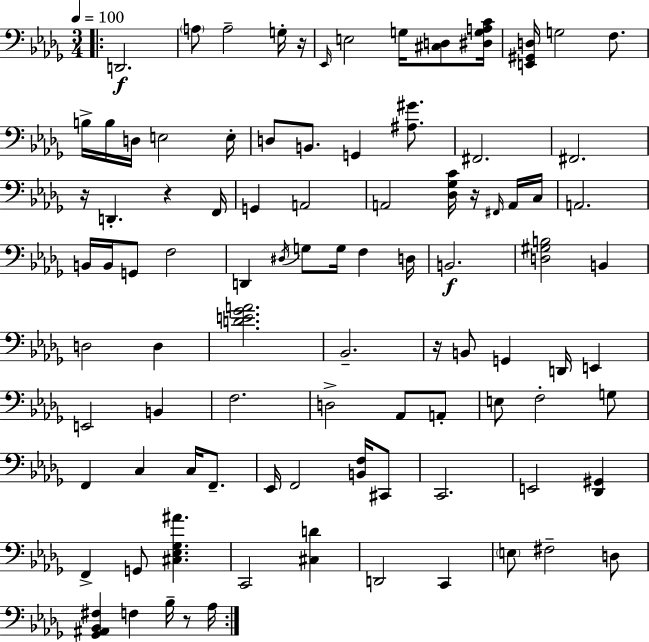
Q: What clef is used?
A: bass